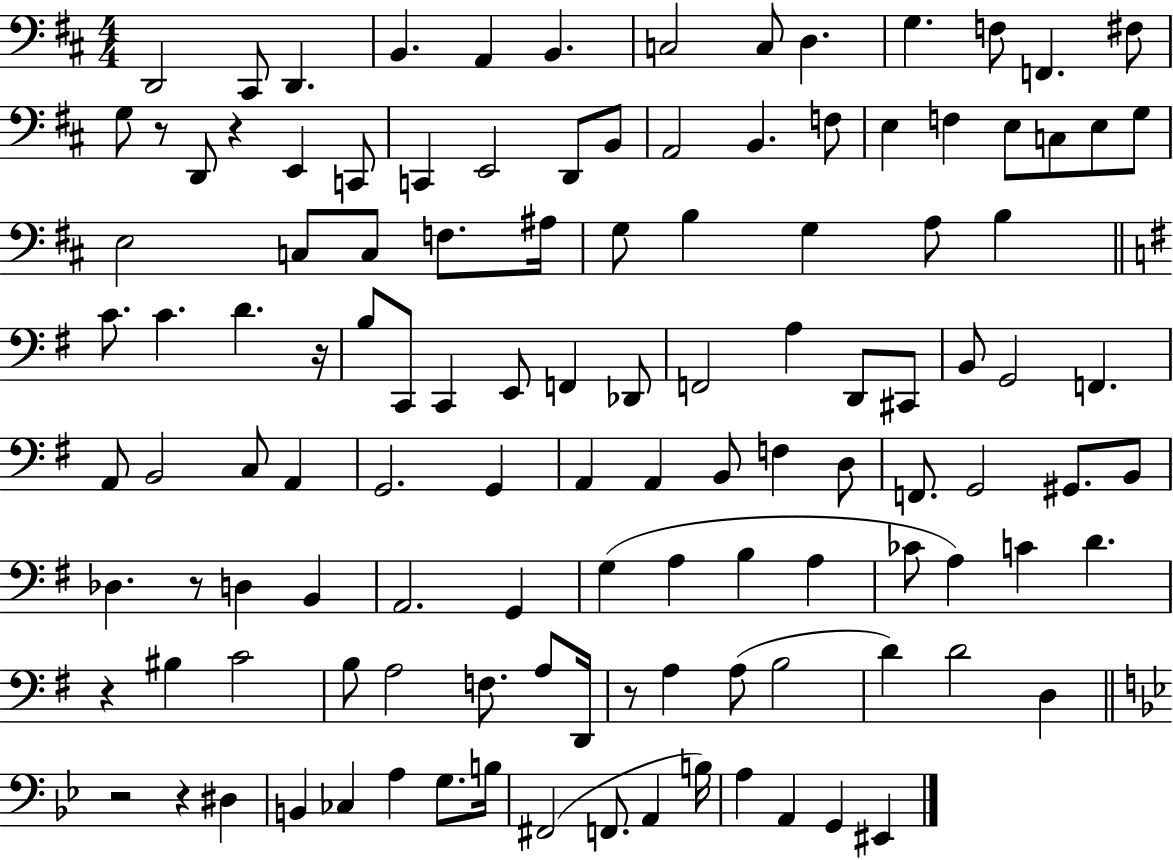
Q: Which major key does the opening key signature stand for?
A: D major